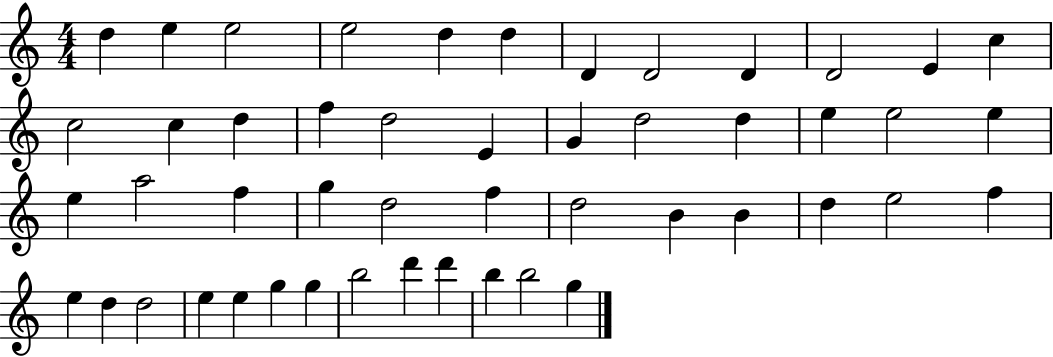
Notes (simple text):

D5/q E5/q E5/h E5/h D5/q D5/q D4/q D4/h D4/q D4/h E4/q C5/q C5/h C5/q D5/q F5/q D5/h E4/q G4/q D5/h D5/q E5/q E5/h E5/q E5/q A5/h F5/q G5/q D5/h F5/q D5/h B4/q B4/q D5/q E5/h F5/q E5/q D5/q D5/h E5/q E5/q G5/q G5/q B5/h D6/q D6/q B5/q B5/h G5/q